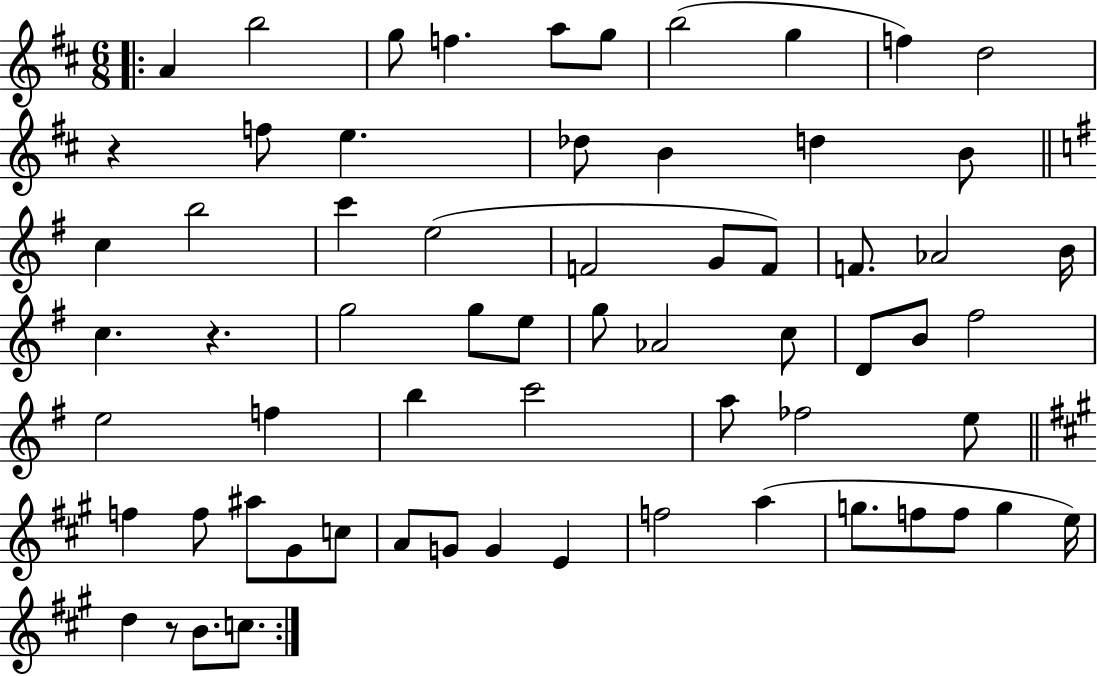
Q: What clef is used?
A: treble